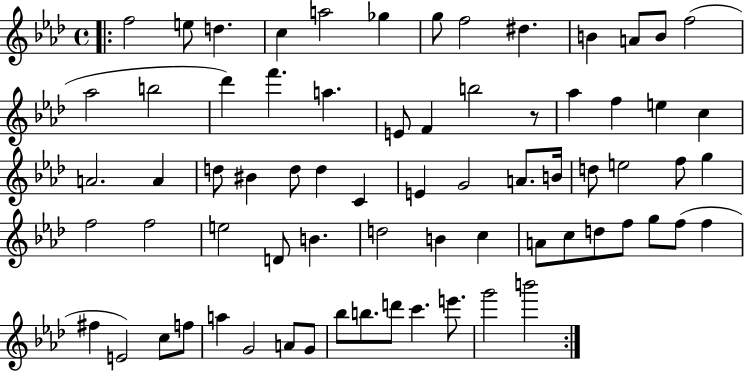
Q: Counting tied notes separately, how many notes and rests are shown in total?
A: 71